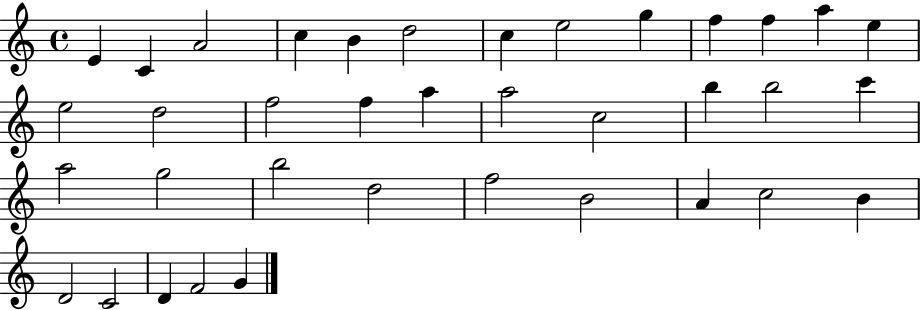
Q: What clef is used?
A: treble